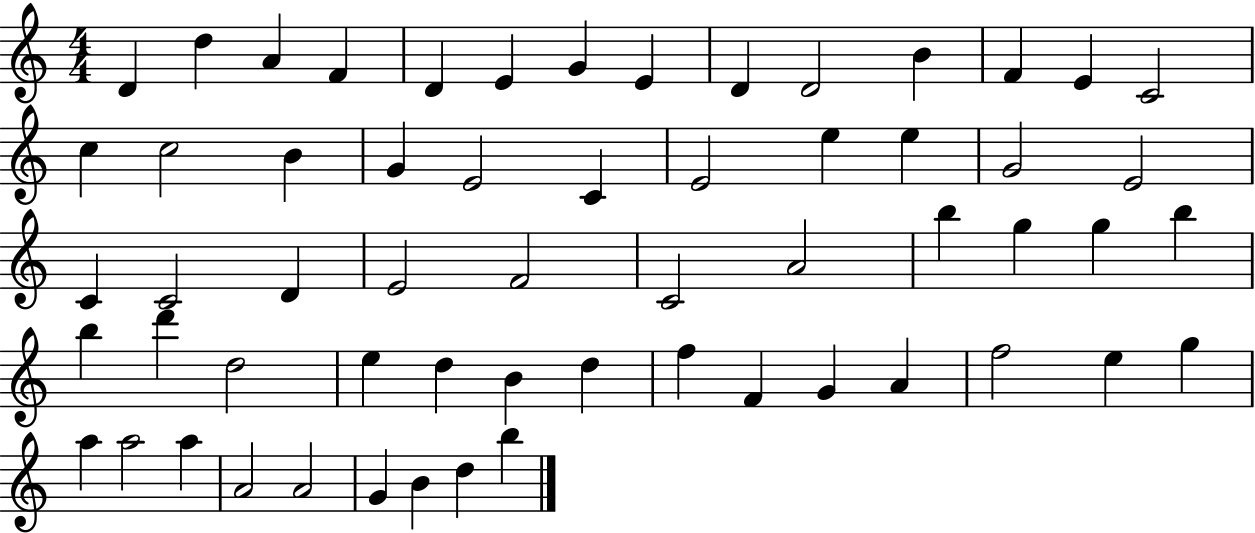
D4/q D5/q A4/q F4/q D4/q E4/q G4/q E4/q D4/q D4/h B4/q F4/q E4/q C4/h C5/q C5/h B4/q G4/q E4/h C4/q E4/h E5/q E5/q G4/h E4/h C4/q C4/h D4/q E4/h F4/h C4/h A4/h B5/q G5/q G5/q B5/q B5/q D6/q D5/h E5/q D5/q B4/q D5/q F5/q F4/q G4/q A4/q F5/h E5/q G5/q A5/q A5/h A5/q A4/h A4/h G4/q B4/q D5/q B5/q